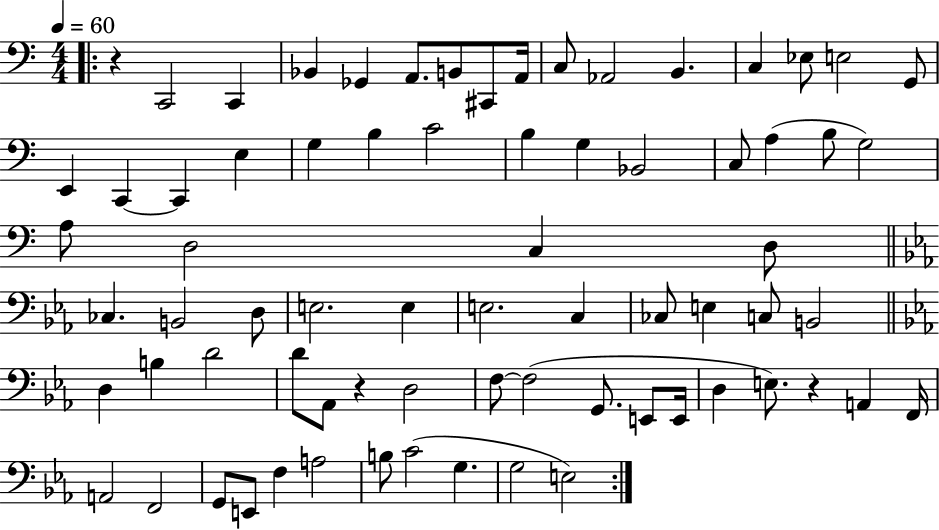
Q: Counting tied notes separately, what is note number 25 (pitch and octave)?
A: Bb2